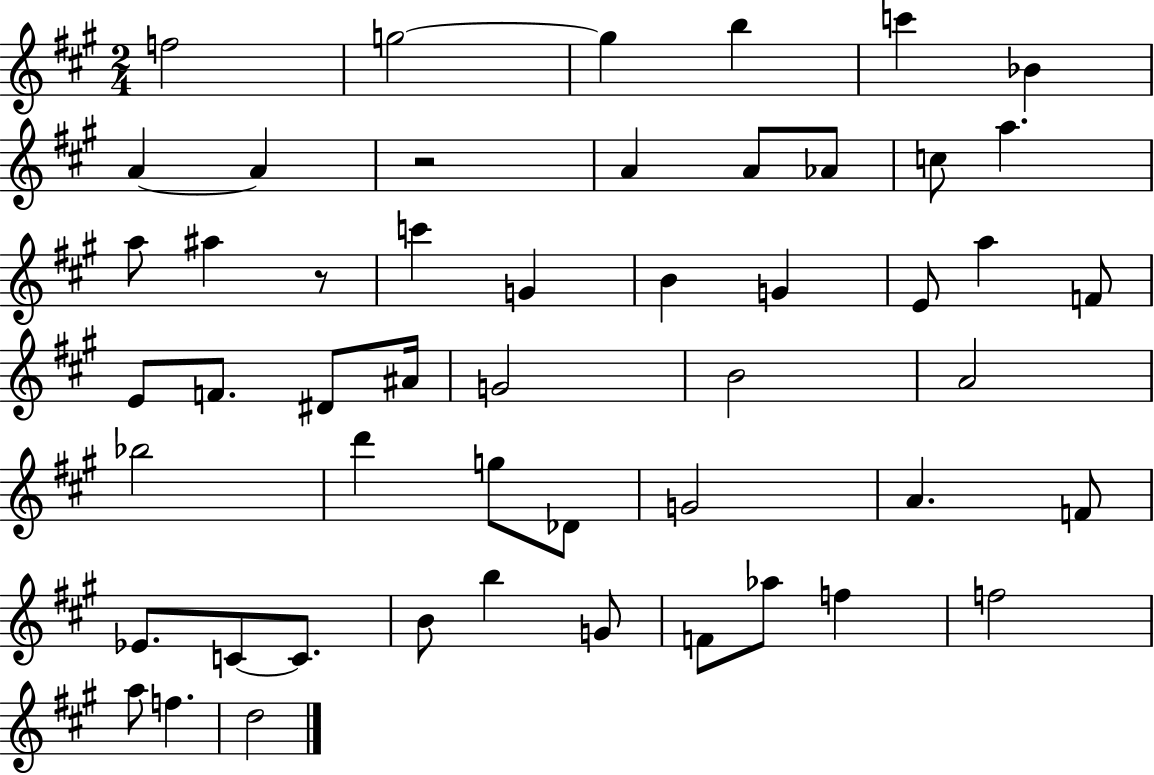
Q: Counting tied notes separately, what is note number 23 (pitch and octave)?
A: E4